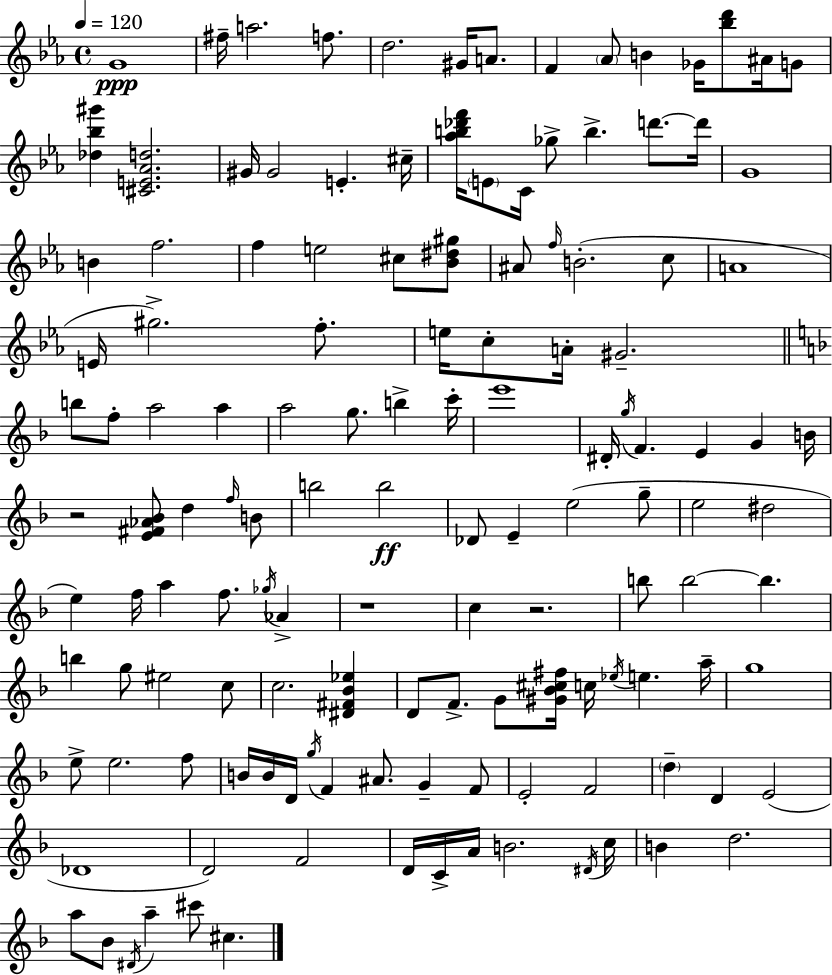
G4/w F#5/s A5/h. F5/e. D5/h. G#4/s A4/e. F4/q Ab4/e B4/q Gb4/s [Bb5,D6]/e A#4/s G4/e [Db5,Bb5,G#6]/q [C#4,E4,Ab4,D5]/h. G#4/s G#4/h E4/q. C#5/s [Ab5,B5,Db6,F6]/s E4/e C4/s Gb5/e B5/q. D6/e. D6/s G4/w B4/q F5/h. F5/q E5/h C#5/e [Bb4,D#5,G#5]/e A#4/e {F5/s} B4/h. C5/e A4/w E4/s G#5/h. F5/e. E5/s C5/e A4/s G#4/h. B5/e F5/e A5/h A5/q A5/h G5/e. B5/q C6/s E6/w D#4/s {G5/s} F4/q. E4/q G4/q B4/s R/h [E4,F#4,Ab4,Bb4]/e D5/q {F5/s} B4/e B5/h B5/h Db4/e E4/q E5/h G5/e E5/h D#5/h E5/q F5/s A5/q F5/e. {Gb5/s} Ab4/q R/w C5/q R/h. B5/e B5/h B5/q. B5/q G5/e E#5/h C5/e C5/h. [D#4,F#4,Bb4,Eb5]/q D4/e F4/e. G4/e [G#4,Bb4,C#5,F#5]/s C5/s {Eb5/s} E5/q. A5/s G5/w E5/e E5/h. F5/e B4/s B4/s D4/s {G5/s} F4/q A#4/e. G4/q F4/e E4/h F4/h D5/q D4/q E4/h Db4/w D4/h F4/h D4/s C4/s A4/s B4/h. {D#4/s} C5/s B4/q D5/h. A5/e Bb4/e {D#4/s} A5/q C#6/e C#5/q.